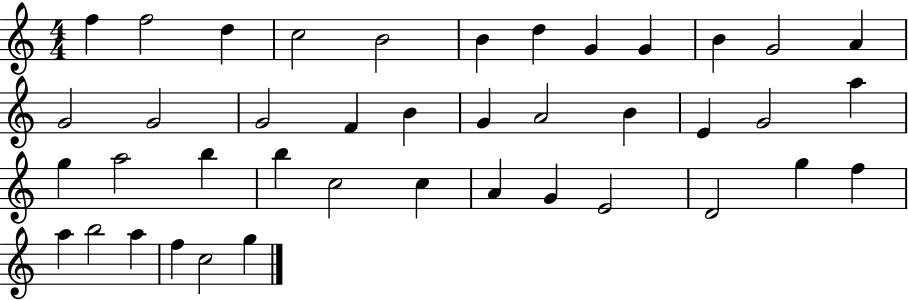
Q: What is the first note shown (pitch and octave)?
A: F5